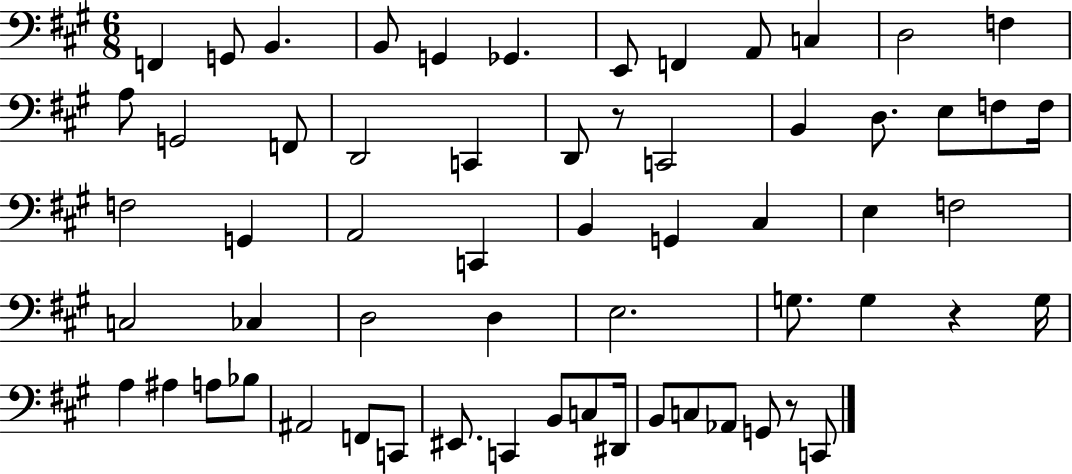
F2/q G2/e B2/q. B2/e G2/q Gb2/q. E2/e F2/q A2/e C3/q D3/h F3/q A3/e G2/h F2/e D2/h C2/q D2/e R/e C2/h B2/q D3/e. E3/e F3/e F3/s F3/h G2/q A2/h C2/q B2/q G2/q C#3/q E3/q F3/h C3/h Cb3/q D3/h D3/q E3/h. G3/e. G3/q R/q G3/s A3/q A#3/q A3/e Bb3/e A#2/h F2/e C2/e E#2/e. C2/q B2/e C3/e D#2/s B2/e C3/e Ab2/e G2/e R/e C2/e